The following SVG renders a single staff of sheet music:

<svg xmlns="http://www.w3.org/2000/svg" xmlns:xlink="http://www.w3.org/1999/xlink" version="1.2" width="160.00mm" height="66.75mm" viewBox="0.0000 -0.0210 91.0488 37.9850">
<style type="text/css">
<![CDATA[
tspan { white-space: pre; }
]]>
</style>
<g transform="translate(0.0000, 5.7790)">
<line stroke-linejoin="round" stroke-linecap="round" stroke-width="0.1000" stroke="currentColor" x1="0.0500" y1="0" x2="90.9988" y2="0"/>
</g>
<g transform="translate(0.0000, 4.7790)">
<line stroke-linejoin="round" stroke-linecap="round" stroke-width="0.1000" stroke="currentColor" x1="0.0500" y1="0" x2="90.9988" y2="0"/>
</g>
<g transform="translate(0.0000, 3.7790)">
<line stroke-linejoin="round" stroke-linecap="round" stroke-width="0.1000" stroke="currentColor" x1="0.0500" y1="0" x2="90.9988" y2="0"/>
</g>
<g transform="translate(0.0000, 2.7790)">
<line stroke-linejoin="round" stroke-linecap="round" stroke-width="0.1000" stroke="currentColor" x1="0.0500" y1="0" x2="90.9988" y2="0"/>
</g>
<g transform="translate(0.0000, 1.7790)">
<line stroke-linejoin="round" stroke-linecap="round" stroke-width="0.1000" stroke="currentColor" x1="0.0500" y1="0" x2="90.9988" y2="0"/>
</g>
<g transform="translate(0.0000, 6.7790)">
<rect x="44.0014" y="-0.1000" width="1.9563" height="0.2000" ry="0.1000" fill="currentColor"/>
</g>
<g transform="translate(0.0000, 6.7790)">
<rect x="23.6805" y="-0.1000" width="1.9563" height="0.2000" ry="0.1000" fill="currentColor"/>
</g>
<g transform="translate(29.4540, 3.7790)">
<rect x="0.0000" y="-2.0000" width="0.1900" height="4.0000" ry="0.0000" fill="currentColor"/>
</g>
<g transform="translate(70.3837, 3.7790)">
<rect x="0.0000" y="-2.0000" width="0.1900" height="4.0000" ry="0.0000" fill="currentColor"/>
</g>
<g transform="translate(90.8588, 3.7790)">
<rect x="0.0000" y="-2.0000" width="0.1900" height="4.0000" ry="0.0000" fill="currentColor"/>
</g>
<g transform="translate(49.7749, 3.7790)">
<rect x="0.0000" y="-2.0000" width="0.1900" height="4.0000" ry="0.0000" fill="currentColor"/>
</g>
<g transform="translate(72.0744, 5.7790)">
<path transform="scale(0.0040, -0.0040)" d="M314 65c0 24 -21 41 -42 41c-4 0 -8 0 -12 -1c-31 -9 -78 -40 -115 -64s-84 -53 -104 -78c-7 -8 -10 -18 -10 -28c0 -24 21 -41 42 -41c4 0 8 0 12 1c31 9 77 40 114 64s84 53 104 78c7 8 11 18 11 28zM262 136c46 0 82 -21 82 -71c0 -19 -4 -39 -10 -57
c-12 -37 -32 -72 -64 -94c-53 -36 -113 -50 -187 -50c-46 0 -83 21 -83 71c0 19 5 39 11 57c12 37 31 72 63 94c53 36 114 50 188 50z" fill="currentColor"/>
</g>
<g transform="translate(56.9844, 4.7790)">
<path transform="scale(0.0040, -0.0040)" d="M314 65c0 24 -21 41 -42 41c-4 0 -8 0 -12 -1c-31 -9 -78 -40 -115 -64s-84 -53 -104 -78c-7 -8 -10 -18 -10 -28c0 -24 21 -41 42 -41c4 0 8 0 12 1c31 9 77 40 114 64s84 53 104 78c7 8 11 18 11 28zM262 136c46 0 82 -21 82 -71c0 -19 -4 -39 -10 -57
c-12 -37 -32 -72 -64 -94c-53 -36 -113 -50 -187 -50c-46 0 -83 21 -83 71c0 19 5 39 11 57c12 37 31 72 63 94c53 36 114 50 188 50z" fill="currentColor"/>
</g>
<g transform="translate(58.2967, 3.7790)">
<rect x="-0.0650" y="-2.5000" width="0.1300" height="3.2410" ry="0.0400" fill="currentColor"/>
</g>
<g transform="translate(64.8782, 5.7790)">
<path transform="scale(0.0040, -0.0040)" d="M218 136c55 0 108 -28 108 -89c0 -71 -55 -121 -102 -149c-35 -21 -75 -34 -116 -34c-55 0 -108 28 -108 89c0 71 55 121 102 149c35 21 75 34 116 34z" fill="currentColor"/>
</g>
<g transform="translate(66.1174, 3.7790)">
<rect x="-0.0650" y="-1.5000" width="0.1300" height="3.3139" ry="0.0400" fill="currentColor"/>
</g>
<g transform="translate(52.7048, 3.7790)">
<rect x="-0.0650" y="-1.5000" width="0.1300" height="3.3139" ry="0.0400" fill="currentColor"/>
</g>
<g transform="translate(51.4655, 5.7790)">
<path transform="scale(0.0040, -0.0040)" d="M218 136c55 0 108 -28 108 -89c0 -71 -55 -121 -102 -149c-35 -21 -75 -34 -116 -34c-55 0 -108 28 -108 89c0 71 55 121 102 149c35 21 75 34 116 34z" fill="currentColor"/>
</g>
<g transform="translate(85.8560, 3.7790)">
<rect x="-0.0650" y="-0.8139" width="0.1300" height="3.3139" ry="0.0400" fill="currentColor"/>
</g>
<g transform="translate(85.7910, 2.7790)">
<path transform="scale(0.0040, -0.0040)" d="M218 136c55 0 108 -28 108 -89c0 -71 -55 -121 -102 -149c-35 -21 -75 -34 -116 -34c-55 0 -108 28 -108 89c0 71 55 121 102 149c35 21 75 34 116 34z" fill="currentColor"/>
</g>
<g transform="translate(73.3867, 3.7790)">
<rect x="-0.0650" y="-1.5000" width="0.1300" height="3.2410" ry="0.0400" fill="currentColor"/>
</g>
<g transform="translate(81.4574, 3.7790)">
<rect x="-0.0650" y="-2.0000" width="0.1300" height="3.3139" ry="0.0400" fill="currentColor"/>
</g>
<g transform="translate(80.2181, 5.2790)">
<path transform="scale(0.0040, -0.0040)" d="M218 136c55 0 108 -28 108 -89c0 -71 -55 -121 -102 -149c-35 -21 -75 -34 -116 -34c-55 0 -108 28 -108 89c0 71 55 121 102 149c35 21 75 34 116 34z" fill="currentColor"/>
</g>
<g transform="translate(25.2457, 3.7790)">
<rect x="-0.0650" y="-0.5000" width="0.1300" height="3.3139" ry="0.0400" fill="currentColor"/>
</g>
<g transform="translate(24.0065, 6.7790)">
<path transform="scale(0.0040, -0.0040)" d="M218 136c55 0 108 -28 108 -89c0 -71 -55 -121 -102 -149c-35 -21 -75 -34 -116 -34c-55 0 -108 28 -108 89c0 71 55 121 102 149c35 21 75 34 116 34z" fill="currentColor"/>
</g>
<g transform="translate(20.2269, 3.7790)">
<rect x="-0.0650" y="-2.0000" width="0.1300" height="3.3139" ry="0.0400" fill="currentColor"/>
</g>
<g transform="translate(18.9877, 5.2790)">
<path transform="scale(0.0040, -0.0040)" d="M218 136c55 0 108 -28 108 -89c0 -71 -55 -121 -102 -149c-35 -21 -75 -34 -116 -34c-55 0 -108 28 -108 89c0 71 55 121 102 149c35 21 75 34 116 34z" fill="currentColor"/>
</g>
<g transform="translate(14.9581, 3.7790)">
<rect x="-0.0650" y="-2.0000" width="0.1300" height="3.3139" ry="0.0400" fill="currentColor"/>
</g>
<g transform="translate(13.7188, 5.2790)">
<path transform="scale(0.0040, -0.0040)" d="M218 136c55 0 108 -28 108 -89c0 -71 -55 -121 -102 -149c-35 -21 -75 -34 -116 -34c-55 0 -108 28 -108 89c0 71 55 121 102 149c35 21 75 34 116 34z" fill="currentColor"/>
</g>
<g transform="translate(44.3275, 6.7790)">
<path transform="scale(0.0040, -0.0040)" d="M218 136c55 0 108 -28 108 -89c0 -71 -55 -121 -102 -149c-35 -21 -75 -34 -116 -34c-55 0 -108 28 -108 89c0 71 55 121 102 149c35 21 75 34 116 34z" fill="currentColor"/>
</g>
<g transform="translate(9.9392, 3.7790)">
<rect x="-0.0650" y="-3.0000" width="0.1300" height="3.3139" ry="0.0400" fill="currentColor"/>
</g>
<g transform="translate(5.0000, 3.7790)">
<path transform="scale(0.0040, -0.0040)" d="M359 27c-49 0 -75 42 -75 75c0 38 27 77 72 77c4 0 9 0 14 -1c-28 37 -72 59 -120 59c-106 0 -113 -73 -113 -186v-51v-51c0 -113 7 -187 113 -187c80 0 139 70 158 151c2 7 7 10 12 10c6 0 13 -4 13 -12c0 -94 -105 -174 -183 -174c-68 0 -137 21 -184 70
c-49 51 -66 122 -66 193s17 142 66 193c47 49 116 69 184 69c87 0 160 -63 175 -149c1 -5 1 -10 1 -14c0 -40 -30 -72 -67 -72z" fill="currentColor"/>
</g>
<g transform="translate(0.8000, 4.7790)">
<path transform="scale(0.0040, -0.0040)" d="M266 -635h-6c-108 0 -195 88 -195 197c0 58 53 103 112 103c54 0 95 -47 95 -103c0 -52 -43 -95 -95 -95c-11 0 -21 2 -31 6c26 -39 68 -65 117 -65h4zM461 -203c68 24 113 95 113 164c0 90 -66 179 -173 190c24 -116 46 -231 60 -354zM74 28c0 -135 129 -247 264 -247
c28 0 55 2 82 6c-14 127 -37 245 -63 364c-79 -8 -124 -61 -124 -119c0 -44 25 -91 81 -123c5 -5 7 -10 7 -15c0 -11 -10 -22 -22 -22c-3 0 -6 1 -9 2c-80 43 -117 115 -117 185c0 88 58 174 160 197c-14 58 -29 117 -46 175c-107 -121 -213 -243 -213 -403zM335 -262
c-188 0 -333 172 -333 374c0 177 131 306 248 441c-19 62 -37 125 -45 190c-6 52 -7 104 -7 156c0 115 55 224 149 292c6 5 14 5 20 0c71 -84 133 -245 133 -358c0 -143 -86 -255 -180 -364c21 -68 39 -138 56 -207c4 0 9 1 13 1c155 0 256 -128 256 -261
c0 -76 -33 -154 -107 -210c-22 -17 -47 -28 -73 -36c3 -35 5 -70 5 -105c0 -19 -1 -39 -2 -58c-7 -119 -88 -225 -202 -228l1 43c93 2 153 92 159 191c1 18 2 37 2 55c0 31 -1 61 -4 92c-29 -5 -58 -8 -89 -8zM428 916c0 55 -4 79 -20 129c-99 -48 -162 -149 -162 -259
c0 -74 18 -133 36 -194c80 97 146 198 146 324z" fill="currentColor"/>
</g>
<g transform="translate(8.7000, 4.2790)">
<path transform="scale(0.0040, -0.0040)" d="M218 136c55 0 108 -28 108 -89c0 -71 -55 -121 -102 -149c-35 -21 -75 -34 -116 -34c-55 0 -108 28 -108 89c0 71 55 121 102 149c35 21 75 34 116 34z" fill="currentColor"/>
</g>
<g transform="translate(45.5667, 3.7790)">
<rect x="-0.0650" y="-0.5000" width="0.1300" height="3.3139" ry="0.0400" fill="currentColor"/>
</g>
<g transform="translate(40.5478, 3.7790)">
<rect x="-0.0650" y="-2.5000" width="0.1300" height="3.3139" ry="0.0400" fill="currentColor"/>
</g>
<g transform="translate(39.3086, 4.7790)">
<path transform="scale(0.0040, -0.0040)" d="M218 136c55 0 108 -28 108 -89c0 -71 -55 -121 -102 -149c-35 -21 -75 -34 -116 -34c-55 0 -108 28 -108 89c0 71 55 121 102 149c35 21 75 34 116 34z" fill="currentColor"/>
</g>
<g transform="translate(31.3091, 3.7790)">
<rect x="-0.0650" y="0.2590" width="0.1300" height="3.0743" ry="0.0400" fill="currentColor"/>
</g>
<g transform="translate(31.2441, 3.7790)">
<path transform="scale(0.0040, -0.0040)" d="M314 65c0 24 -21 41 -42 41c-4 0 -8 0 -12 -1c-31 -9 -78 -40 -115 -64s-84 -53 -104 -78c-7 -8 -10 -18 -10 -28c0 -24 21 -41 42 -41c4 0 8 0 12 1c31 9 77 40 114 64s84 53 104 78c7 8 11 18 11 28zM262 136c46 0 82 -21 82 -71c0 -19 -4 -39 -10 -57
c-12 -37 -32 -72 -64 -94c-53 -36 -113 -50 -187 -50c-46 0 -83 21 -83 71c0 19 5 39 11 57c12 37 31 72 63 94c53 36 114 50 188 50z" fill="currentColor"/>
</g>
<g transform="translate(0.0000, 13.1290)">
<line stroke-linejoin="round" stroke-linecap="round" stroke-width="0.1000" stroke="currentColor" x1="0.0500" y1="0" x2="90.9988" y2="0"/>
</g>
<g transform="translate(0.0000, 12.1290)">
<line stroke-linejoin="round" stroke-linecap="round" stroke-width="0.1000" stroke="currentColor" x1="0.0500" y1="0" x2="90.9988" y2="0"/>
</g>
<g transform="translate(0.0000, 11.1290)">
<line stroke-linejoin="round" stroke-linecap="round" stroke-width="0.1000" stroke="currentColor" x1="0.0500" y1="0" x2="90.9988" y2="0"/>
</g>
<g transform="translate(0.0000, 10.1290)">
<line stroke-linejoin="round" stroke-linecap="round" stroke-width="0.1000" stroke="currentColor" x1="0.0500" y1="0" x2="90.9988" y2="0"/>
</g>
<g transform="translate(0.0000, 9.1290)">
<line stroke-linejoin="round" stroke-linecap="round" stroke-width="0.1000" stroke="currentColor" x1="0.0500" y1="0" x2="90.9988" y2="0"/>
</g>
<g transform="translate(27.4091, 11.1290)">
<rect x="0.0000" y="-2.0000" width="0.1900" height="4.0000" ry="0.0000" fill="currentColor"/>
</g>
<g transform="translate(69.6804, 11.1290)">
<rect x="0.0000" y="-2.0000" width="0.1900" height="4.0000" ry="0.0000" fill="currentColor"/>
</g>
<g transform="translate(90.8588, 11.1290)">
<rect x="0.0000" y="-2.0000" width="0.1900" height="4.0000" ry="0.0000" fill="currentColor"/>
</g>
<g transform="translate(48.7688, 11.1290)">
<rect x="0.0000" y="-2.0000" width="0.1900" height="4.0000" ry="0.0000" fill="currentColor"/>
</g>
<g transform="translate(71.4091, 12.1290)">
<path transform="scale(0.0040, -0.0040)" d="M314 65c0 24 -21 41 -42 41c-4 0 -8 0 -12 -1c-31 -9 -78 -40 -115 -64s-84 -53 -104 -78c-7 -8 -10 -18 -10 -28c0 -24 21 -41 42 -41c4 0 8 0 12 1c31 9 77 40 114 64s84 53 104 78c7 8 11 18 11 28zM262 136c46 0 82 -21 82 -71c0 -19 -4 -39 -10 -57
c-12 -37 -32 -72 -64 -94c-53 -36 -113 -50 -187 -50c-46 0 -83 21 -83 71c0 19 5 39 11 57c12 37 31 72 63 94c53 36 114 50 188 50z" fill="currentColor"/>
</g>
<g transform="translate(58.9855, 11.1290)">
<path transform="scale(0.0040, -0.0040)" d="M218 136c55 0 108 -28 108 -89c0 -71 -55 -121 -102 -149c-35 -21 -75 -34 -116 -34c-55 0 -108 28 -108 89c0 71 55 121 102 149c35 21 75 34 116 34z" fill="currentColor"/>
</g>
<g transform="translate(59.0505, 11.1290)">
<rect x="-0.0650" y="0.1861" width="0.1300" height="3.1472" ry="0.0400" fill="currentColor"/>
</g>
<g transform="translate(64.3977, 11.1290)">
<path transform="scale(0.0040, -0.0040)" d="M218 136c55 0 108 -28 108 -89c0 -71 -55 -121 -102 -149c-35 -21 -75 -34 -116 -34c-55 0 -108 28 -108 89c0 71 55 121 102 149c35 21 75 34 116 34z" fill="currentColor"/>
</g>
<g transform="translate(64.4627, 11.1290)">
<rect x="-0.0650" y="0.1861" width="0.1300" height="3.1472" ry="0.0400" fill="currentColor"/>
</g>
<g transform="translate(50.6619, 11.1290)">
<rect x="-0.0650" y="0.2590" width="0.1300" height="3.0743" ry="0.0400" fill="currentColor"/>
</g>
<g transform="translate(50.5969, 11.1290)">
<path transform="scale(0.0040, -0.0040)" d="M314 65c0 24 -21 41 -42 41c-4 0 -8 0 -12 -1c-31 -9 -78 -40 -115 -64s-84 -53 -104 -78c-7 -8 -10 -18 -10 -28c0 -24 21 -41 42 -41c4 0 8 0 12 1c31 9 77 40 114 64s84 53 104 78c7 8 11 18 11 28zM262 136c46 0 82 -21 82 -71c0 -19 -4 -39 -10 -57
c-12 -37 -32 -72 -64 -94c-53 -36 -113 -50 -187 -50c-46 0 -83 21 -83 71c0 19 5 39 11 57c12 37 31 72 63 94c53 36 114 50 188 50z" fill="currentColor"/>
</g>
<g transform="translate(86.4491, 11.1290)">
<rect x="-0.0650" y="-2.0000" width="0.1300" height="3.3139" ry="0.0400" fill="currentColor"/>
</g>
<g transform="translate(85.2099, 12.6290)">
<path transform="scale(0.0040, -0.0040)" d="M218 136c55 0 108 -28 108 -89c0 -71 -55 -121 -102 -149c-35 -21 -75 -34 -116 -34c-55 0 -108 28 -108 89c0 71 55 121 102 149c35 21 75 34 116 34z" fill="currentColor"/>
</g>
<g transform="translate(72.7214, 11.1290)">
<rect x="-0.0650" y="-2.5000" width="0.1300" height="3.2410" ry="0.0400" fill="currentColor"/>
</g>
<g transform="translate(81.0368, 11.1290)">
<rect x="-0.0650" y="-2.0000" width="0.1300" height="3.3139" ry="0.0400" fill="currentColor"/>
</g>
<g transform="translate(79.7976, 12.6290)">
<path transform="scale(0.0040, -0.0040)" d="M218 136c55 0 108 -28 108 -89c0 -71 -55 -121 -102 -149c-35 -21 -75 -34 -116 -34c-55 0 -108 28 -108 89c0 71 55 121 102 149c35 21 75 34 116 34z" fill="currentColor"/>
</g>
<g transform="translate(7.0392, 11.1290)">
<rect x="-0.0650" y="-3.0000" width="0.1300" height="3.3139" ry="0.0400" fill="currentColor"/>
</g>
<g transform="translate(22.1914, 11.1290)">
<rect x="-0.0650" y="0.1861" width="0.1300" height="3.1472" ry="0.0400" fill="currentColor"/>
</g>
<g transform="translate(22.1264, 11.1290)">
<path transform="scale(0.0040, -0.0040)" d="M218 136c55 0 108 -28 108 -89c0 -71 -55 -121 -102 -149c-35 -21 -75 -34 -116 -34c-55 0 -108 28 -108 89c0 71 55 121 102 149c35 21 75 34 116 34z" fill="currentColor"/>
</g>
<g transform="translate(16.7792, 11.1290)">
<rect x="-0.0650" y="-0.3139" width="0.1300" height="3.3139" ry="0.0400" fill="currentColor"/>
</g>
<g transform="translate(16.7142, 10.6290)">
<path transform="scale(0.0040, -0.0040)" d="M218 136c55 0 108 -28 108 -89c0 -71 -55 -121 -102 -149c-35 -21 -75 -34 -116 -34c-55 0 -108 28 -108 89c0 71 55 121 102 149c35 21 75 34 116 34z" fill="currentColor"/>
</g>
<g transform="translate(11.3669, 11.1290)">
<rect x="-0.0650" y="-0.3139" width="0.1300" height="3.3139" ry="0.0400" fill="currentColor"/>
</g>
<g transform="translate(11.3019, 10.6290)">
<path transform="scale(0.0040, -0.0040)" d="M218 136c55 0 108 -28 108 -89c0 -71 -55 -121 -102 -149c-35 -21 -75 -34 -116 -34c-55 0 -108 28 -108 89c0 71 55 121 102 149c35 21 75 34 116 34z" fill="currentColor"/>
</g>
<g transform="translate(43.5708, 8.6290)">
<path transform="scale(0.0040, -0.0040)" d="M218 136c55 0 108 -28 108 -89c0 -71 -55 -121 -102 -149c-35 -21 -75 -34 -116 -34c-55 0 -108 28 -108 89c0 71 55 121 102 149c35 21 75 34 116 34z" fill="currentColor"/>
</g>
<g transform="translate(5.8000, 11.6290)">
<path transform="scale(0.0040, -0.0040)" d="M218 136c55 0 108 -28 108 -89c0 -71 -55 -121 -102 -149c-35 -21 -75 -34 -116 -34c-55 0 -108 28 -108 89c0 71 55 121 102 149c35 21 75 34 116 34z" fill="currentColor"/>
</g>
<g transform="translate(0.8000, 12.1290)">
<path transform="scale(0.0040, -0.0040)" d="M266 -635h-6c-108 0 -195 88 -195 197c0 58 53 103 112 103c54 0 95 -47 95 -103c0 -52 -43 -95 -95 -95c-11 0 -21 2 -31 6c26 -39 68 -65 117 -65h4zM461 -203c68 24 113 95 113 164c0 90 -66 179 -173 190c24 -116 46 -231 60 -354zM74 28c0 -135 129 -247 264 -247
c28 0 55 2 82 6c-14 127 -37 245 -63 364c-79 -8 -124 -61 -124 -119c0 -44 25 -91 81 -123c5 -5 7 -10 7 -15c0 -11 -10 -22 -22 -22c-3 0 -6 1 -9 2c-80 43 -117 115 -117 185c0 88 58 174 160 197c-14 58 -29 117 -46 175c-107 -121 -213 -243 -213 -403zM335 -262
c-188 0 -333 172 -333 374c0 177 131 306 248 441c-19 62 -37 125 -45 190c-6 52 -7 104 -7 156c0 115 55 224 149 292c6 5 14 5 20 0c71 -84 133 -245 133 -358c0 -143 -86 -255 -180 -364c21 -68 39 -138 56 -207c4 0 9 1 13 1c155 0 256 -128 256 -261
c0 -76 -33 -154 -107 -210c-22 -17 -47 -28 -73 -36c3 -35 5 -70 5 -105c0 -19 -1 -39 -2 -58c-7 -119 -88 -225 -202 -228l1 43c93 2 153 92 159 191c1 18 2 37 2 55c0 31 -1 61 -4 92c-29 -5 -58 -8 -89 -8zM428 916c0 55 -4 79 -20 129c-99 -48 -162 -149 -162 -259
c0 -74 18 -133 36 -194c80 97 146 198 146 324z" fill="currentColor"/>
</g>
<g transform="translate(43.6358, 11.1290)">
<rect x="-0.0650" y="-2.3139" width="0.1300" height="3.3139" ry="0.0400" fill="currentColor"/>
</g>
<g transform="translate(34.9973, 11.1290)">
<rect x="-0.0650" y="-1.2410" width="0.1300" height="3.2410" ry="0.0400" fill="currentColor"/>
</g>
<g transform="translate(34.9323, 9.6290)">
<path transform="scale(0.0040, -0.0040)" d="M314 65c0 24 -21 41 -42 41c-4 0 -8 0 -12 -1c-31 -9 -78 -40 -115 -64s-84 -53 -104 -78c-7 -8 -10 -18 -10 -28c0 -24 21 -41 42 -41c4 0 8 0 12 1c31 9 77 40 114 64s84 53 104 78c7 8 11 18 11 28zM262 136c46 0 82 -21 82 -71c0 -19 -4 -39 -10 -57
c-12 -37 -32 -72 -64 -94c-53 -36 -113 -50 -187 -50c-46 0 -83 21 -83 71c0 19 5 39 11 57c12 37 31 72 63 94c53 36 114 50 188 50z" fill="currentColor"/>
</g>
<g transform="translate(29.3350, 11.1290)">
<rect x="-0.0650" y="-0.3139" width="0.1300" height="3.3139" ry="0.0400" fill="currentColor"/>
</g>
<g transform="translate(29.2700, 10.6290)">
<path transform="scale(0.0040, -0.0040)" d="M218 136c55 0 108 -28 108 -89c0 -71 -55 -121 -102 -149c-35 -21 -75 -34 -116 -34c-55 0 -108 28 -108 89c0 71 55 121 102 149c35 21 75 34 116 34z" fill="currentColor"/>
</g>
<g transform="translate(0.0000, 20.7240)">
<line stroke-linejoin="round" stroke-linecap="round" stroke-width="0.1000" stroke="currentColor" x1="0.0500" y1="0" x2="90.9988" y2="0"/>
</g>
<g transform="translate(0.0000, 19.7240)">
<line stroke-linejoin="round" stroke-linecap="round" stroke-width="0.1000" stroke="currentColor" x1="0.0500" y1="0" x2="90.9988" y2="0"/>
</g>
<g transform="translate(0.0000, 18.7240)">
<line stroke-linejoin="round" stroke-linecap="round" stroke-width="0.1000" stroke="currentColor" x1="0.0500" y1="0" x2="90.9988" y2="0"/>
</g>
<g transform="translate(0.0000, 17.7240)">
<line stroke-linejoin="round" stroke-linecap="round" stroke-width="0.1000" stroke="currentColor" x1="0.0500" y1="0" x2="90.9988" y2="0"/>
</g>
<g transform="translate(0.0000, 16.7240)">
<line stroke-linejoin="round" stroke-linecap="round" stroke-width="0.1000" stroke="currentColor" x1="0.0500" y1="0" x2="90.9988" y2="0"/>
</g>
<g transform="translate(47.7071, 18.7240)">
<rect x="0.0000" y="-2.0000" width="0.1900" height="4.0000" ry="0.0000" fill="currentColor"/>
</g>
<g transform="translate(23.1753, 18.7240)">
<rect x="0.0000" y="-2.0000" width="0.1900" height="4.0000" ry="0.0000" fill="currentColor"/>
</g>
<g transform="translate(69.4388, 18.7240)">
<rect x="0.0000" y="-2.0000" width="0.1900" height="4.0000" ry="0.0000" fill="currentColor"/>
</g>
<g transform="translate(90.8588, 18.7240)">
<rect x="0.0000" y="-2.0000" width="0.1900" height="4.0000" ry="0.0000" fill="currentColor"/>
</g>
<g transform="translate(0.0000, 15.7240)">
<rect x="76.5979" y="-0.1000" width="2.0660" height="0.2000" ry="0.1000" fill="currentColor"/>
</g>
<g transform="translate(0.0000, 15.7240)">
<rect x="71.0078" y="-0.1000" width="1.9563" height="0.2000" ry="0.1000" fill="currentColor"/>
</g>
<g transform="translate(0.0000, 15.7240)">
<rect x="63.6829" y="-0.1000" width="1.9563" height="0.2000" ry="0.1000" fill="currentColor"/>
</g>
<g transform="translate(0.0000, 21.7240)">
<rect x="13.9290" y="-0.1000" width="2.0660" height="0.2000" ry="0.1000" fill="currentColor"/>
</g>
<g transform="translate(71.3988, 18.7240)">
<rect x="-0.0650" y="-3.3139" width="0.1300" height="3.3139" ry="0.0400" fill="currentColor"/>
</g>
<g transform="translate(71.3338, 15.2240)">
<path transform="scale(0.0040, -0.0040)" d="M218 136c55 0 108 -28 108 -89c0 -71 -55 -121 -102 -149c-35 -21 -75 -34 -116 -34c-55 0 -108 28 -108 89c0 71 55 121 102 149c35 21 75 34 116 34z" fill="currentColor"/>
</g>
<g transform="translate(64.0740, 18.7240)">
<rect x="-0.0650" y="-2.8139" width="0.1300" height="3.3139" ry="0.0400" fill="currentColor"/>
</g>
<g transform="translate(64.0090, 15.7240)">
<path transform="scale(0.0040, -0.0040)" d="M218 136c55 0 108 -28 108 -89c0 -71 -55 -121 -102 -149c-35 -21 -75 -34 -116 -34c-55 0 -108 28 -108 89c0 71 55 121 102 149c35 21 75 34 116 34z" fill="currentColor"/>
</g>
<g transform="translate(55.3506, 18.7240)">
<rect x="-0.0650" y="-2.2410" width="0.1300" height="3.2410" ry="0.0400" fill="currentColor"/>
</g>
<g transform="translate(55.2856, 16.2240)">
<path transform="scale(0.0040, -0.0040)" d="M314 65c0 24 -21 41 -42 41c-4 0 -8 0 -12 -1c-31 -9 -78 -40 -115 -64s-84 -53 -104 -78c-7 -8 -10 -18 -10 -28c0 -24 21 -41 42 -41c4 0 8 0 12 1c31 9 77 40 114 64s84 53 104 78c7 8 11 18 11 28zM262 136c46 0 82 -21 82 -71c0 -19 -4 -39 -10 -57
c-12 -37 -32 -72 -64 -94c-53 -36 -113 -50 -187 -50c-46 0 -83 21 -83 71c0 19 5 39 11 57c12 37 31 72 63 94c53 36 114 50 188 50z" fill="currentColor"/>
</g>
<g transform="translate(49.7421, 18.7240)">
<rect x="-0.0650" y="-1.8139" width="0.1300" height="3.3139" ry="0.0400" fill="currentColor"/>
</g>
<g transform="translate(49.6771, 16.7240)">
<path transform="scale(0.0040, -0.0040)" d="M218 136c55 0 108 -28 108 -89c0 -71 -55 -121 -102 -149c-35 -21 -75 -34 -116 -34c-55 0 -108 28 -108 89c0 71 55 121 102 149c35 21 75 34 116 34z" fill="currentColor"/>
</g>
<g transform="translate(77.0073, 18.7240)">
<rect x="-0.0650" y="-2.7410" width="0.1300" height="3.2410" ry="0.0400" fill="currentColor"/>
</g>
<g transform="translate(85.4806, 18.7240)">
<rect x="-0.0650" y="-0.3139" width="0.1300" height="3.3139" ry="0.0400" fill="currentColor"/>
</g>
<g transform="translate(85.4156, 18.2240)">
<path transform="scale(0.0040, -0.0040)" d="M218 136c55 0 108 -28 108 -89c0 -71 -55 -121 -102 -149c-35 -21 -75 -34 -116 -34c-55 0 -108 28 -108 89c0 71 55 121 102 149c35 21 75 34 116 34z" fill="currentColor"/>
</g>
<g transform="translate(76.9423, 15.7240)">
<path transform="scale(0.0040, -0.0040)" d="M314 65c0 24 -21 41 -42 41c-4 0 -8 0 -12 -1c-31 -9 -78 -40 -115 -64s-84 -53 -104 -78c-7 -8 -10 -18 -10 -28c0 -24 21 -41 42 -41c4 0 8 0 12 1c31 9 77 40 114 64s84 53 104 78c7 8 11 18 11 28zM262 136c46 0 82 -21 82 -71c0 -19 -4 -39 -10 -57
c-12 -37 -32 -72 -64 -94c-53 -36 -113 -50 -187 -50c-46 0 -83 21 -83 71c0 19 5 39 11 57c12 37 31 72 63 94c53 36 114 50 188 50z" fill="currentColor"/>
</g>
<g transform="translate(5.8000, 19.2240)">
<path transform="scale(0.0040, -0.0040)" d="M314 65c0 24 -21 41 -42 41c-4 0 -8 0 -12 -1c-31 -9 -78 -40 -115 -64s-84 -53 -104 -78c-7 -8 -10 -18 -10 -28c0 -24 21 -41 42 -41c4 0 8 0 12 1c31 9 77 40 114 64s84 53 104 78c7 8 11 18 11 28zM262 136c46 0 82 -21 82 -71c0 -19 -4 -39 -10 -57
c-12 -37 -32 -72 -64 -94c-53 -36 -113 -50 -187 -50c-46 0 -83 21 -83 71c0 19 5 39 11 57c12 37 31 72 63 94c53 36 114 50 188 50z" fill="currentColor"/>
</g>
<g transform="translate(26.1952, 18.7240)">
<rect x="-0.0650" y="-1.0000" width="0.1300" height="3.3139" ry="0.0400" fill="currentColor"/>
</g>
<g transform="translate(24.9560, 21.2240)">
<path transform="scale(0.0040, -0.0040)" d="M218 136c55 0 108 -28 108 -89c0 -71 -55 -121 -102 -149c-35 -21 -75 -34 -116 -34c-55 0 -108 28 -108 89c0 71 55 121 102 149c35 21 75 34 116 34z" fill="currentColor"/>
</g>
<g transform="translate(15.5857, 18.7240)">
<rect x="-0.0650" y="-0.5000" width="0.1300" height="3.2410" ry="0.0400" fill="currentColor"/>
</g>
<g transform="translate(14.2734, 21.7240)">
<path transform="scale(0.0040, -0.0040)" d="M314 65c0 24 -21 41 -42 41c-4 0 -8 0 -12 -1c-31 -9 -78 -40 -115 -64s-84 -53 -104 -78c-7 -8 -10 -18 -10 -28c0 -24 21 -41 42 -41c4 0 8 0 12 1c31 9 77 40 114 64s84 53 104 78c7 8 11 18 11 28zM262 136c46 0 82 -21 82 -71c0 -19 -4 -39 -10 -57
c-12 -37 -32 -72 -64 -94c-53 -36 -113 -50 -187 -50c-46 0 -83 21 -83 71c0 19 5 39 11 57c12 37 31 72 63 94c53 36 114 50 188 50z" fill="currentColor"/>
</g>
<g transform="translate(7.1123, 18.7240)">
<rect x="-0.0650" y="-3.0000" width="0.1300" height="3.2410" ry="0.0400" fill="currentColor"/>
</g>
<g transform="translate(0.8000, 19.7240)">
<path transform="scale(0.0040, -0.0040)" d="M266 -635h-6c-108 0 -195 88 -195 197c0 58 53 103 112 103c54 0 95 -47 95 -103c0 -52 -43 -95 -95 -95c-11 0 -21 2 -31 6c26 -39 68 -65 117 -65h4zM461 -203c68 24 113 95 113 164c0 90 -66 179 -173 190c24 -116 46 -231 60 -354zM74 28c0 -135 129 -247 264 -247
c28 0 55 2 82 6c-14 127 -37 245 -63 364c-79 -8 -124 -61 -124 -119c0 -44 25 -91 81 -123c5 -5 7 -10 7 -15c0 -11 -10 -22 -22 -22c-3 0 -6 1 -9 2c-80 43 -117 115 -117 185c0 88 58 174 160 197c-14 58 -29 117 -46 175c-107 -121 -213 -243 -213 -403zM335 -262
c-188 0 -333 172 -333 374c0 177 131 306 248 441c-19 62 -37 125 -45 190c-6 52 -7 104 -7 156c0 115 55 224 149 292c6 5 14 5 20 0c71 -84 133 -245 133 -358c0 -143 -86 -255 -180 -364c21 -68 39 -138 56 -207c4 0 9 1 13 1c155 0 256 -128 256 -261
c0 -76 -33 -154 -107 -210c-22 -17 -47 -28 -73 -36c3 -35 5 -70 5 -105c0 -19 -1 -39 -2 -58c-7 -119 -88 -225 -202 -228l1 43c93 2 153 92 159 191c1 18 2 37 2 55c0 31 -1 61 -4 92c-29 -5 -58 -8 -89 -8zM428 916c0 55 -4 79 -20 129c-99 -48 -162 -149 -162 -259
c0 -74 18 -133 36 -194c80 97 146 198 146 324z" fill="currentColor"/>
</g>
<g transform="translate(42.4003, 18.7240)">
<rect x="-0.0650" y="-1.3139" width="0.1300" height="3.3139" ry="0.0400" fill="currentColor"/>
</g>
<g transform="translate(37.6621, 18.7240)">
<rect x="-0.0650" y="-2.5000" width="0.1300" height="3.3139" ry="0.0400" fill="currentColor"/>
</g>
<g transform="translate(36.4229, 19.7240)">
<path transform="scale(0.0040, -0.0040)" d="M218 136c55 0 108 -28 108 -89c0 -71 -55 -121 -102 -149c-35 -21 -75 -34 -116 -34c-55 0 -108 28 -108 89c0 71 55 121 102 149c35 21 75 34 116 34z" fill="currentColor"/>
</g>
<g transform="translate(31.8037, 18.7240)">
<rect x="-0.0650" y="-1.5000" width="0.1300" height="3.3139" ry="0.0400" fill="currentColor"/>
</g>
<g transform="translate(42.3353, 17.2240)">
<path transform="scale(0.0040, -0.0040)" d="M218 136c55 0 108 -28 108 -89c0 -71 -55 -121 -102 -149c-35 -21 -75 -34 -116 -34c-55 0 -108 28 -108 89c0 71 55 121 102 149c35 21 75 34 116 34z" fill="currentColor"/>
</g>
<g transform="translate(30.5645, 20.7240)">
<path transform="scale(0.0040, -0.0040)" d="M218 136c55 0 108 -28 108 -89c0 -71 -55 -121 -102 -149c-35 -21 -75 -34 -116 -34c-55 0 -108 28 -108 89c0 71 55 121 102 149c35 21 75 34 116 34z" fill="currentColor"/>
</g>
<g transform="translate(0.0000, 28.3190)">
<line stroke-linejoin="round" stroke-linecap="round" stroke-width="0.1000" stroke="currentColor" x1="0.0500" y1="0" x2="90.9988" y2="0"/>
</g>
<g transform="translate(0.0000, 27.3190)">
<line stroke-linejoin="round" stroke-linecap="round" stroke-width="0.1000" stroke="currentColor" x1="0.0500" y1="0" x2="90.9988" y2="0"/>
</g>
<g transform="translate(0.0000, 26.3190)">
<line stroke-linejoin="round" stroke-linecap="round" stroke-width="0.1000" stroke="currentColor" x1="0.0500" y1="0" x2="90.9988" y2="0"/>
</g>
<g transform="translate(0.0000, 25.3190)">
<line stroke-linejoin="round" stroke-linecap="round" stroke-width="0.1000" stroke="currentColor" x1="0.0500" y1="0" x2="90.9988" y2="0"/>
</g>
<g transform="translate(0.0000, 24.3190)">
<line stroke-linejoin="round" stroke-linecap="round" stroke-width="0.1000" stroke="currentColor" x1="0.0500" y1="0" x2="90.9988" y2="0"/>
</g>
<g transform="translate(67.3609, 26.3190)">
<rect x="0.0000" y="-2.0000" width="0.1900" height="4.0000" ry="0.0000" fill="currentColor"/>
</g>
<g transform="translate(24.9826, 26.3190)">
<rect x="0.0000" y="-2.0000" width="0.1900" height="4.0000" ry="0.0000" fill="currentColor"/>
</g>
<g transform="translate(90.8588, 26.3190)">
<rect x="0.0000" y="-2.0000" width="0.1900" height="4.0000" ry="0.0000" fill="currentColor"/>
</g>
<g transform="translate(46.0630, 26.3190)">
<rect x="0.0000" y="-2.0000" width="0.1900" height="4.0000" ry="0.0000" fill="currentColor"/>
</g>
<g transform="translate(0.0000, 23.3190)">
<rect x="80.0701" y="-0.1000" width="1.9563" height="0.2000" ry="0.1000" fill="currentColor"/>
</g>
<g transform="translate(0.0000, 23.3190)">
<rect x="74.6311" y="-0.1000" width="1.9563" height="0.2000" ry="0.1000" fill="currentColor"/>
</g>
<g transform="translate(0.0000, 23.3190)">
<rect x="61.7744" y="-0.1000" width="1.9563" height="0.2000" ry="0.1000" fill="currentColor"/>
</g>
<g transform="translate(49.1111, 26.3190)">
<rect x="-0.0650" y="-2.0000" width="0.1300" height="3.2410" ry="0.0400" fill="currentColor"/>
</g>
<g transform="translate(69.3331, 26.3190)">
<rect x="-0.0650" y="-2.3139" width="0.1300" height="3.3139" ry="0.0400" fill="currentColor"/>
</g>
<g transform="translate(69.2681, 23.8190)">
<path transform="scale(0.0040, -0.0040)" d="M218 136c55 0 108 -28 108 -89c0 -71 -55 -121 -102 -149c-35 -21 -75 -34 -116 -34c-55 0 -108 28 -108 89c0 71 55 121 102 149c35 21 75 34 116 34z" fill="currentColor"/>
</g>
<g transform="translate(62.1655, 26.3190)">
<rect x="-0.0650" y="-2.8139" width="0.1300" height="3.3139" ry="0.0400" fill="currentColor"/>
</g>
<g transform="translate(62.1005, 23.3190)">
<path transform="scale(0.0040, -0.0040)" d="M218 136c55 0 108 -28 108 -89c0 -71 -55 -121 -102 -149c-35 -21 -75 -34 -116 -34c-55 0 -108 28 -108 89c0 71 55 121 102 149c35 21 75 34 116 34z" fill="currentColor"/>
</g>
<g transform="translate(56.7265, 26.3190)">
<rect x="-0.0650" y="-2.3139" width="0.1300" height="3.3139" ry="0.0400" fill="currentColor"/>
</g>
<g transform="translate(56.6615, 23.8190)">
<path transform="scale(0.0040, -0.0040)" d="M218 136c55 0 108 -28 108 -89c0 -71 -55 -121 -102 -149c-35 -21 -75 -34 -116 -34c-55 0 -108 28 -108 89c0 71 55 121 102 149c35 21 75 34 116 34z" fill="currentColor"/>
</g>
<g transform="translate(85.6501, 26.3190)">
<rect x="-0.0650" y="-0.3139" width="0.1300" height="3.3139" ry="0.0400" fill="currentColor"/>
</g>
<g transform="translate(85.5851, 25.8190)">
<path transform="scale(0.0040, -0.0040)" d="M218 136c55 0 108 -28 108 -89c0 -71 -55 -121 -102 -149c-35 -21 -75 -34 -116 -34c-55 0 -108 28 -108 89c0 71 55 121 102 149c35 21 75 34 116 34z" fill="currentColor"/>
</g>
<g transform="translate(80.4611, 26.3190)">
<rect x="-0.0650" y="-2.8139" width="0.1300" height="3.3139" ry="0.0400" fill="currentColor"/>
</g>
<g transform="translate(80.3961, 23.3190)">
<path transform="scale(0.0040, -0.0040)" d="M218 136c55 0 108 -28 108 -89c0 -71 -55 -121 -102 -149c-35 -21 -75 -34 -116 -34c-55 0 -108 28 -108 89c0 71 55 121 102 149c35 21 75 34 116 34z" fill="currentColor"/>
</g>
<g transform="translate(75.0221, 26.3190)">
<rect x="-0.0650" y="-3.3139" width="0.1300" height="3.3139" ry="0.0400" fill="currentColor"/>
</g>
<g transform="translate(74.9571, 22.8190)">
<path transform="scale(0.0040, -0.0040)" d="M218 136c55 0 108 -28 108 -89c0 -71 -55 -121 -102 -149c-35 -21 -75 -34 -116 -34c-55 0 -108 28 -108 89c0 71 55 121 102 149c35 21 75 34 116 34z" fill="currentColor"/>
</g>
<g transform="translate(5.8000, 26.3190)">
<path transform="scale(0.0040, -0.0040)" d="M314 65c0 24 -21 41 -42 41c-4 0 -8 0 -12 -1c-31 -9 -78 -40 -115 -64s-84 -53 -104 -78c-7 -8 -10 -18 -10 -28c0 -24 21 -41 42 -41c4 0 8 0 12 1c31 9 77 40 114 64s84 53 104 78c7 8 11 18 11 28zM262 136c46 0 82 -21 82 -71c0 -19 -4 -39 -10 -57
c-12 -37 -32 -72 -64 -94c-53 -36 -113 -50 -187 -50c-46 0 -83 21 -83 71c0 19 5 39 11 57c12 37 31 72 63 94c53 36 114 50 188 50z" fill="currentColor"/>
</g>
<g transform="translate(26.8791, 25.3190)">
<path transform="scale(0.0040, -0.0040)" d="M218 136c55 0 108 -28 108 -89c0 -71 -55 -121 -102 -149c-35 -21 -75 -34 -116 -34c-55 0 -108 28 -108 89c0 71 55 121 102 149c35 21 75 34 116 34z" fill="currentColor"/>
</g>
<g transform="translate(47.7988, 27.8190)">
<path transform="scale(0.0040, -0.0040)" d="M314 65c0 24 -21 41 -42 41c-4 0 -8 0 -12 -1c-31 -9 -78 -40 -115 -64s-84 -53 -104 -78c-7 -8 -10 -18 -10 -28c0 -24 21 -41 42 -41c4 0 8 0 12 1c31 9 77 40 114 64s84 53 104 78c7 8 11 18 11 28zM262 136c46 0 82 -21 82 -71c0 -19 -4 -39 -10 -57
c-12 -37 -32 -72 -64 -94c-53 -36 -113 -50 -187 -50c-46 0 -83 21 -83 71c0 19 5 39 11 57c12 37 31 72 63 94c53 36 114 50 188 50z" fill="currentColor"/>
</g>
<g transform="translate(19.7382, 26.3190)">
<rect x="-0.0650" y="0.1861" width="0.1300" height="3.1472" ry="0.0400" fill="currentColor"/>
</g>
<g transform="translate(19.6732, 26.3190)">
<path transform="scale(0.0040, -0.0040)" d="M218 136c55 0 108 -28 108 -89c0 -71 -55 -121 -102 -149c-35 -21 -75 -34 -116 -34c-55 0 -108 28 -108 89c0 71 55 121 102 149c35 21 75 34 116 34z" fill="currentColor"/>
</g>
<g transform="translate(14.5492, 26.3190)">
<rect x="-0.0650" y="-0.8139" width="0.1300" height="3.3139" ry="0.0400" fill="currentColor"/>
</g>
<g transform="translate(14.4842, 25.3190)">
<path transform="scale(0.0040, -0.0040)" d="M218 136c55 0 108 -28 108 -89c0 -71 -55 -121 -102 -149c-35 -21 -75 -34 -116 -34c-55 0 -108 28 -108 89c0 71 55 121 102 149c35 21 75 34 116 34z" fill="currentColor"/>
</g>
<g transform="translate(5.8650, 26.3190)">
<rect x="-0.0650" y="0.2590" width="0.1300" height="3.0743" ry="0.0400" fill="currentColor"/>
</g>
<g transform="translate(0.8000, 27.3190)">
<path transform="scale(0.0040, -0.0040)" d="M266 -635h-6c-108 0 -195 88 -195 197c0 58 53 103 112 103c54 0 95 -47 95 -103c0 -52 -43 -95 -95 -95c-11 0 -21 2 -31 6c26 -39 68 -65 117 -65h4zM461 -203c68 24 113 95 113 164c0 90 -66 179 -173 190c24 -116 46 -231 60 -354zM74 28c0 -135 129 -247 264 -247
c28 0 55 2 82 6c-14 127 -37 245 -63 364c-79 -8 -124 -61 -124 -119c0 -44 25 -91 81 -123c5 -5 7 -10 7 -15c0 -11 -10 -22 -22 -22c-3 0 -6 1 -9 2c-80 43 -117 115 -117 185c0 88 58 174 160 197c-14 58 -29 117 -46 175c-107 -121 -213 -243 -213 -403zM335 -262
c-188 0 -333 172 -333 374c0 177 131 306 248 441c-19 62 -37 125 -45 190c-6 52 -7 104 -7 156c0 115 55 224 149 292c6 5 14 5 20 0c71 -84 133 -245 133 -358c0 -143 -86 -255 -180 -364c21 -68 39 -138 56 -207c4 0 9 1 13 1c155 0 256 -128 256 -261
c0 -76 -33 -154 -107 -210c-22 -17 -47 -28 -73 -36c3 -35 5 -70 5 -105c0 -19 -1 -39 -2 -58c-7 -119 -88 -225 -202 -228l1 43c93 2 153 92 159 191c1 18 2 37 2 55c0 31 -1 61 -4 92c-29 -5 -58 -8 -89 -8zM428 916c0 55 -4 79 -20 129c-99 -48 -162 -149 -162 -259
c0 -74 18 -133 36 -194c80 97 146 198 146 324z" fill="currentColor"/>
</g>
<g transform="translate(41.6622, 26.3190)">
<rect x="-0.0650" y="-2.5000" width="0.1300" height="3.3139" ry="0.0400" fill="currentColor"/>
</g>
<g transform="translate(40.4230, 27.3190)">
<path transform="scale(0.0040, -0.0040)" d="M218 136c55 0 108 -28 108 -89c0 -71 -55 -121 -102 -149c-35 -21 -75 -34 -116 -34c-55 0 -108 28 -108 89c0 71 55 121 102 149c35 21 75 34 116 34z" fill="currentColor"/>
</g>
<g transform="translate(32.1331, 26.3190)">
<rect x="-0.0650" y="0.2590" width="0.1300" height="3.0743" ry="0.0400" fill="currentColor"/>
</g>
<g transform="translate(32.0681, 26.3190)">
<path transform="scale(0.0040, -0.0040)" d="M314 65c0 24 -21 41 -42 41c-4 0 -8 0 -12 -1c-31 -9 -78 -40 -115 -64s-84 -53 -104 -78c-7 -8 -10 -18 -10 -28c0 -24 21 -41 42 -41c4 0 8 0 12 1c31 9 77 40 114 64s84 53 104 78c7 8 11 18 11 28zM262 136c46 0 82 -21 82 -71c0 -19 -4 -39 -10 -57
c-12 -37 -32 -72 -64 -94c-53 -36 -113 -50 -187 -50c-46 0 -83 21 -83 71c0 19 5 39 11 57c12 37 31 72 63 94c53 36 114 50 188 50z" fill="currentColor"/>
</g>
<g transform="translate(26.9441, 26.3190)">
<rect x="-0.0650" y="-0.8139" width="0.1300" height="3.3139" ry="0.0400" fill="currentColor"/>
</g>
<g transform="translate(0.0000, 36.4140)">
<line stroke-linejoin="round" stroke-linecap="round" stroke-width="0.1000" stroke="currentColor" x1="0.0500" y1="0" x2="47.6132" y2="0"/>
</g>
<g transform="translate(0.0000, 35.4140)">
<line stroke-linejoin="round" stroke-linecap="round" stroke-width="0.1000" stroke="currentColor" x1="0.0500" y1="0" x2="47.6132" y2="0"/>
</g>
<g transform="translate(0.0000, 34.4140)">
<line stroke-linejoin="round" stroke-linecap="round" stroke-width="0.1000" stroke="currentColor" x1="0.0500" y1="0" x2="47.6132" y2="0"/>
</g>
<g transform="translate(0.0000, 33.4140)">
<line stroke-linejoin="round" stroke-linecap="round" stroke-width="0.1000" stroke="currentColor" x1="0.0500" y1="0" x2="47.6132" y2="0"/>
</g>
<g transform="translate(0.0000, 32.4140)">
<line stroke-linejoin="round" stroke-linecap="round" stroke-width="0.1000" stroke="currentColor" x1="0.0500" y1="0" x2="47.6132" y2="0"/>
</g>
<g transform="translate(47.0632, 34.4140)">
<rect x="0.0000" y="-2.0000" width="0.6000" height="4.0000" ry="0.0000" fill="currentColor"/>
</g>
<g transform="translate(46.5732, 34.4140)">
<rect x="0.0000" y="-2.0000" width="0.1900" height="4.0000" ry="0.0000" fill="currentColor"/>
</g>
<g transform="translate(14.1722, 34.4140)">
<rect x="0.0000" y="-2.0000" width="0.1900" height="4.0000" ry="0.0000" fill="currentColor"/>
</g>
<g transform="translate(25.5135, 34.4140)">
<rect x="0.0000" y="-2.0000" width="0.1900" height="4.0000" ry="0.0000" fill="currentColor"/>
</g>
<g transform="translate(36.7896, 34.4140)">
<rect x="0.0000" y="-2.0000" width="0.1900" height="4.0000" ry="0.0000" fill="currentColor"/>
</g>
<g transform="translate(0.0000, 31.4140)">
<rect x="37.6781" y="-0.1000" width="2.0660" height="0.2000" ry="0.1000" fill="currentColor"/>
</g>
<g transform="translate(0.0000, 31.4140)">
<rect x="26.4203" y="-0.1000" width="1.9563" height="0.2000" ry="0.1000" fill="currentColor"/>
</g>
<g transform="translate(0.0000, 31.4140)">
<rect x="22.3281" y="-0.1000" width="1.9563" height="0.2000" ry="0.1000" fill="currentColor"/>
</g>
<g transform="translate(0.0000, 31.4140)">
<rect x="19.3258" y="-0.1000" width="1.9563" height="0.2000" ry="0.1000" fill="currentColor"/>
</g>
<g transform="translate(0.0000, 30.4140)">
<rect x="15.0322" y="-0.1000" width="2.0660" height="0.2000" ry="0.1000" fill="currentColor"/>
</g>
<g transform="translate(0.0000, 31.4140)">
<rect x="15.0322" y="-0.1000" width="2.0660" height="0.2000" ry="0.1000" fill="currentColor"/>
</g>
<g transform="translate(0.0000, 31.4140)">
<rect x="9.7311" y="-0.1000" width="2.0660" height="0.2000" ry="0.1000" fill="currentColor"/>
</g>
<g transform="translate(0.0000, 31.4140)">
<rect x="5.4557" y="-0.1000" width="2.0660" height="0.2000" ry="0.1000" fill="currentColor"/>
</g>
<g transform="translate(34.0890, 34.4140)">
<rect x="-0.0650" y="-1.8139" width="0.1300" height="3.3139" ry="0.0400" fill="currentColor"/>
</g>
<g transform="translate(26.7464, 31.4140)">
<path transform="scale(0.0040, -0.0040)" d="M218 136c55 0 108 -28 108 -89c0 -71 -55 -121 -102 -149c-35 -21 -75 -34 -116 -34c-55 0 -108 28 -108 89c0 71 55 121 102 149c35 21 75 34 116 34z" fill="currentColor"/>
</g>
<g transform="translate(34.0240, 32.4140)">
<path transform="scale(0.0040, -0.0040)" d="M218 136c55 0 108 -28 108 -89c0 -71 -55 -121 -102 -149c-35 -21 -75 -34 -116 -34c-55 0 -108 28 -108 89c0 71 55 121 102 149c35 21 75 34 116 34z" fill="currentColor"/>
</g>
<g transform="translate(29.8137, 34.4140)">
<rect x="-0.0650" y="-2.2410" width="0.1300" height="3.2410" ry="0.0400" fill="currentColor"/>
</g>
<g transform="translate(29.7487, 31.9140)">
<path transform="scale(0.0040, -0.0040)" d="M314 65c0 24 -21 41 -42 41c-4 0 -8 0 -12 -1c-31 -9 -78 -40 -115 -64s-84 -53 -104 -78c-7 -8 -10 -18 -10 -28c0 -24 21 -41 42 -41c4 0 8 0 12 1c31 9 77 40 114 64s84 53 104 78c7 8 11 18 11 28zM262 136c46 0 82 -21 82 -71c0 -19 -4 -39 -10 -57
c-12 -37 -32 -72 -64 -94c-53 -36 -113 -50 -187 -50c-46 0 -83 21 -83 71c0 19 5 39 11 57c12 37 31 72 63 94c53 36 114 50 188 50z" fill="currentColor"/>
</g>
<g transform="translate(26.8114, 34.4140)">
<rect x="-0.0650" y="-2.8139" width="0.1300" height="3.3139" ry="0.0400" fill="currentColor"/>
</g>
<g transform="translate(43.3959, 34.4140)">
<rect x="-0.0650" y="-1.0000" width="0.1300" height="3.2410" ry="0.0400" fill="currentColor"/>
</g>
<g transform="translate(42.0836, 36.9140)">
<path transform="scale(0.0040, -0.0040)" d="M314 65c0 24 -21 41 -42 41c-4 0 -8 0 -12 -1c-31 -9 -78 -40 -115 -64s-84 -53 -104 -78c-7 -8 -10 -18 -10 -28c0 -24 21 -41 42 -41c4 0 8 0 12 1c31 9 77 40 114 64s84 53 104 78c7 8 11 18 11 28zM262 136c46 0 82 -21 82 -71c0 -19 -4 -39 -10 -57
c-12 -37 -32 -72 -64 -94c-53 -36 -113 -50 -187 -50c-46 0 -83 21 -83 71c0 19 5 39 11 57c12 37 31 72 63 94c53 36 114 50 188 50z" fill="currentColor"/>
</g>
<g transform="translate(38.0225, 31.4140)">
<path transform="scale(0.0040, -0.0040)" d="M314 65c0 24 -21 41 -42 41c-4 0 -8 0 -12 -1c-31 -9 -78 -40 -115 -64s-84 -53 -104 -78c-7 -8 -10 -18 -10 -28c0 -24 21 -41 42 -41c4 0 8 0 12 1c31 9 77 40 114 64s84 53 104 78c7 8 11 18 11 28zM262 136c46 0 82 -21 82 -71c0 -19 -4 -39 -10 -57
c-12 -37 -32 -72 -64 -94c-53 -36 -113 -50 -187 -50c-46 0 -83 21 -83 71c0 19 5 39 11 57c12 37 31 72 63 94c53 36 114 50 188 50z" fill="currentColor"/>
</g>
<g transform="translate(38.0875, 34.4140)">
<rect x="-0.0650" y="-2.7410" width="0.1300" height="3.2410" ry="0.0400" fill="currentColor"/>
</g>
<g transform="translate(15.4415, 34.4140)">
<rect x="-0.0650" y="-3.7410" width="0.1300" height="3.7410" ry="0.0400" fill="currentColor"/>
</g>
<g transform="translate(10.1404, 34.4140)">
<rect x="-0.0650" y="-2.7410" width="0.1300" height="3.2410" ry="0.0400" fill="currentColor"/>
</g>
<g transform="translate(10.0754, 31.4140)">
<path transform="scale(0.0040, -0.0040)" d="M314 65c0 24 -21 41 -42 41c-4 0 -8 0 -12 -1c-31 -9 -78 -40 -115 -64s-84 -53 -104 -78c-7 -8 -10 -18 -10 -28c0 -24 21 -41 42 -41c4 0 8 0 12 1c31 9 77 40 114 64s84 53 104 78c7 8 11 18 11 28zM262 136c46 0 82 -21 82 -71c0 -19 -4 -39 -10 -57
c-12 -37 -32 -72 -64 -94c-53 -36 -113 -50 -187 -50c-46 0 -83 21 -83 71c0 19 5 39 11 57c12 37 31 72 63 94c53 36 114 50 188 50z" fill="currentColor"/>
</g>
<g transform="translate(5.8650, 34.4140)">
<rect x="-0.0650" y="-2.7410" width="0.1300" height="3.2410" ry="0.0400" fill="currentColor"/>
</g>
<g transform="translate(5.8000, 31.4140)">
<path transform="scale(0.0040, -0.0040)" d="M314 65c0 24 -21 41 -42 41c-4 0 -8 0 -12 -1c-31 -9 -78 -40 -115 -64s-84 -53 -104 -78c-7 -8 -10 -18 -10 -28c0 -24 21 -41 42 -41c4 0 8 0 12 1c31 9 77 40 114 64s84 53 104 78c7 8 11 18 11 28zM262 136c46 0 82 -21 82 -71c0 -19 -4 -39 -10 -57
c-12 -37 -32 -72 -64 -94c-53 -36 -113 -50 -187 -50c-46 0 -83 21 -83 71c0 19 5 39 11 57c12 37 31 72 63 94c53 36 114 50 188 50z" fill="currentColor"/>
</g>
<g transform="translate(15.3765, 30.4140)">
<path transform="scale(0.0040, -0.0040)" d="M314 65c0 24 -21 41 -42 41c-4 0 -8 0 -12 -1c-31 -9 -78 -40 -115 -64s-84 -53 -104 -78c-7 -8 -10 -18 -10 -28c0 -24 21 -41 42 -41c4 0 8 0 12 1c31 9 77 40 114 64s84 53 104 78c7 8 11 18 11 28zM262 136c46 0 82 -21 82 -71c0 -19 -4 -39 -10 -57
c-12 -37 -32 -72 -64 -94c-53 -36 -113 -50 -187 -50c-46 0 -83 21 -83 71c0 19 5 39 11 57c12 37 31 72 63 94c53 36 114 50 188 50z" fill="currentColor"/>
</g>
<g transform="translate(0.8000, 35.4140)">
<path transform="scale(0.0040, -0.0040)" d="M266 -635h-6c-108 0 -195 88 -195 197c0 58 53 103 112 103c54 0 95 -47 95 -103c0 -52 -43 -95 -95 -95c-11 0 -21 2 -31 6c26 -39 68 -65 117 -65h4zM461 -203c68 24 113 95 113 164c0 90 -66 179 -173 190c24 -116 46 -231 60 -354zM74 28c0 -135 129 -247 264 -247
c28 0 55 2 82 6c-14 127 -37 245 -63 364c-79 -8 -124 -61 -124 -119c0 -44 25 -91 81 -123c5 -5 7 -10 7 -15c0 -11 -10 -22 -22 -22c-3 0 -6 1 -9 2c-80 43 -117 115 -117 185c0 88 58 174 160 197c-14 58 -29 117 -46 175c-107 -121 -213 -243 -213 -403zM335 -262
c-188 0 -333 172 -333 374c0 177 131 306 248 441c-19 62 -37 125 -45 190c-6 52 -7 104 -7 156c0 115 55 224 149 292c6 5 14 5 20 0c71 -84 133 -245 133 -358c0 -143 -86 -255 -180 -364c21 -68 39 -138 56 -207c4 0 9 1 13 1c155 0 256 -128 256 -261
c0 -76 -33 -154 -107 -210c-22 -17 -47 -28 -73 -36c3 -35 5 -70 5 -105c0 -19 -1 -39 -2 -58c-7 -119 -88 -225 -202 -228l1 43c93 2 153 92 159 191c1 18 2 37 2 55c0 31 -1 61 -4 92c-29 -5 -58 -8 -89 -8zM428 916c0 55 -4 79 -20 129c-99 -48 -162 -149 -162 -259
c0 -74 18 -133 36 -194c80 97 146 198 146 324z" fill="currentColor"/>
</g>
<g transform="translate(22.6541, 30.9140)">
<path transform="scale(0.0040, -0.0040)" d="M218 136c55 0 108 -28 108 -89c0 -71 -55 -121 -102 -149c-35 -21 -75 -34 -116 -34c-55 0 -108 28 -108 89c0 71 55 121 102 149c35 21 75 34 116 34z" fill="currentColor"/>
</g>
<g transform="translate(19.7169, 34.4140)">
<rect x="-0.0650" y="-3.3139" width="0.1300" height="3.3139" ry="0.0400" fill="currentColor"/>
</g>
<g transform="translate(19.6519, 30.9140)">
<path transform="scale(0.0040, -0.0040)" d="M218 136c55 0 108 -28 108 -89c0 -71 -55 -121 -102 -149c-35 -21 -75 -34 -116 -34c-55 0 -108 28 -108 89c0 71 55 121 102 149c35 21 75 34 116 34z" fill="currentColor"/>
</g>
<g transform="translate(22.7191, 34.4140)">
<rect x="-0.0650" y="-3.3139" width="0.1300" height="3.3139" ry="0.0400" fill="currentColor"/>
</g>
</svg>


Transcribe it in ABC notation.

X:1
T:
M:C
L:1/8
K:C
A2 F2 F2 C2 | B4 G2 C2 | E2 G4 E2 | E4 F2 d2 |
A2 c2 c2 B2 | c2 e4 g2 | B4 B2 B2 | G4 F2 F2 |
A4 C4 | D2 E2 G2 e2 | f2 g4 a2 | b2 a4 c2 |
B4 d2 B2 | d2 B4 G2 | F4 g2 a2 | g2 b2 a2 c2 |
a4 a4 | c'4 b2 b2 | a2 g4 f2 | a4 D4 |]